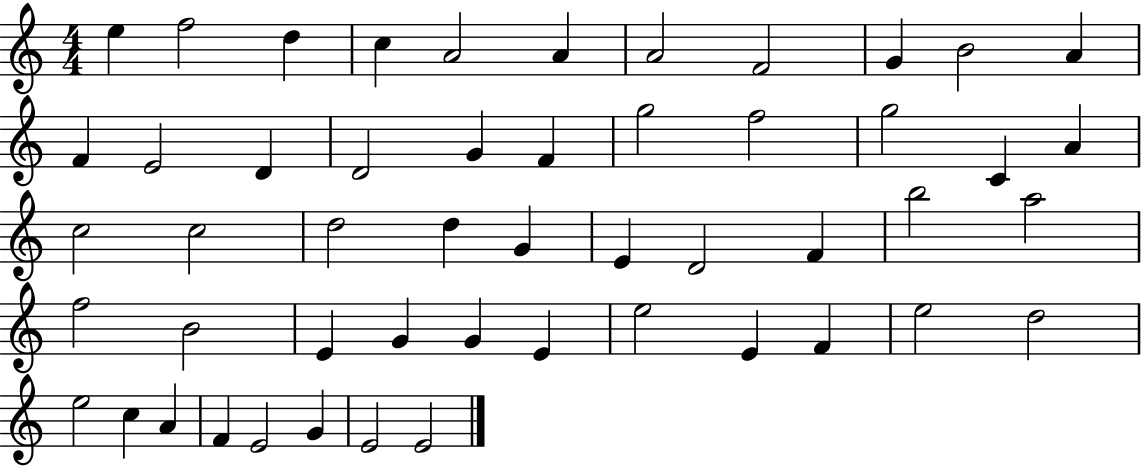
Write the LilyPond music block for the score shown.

{
  \clef treble
  \numericTimeSignature
  \time 4/4
  \key c \major
  e''4 f''2 d''4 | c''4 a'2 a'4 | a'2 f'2 | g'4 b'2 a'4 | \break f'4 e'2 d'4 | d'2 g'4 f'4 | g''2 f''2 | g''2 c'4 a'4 | \break c''2 c''2 | d''2 d''4 g'4 | e'4 d'2 f'4 | b''2 a''2 | \break f''2 b'2 | e'4 g'4 g'4 e'4 | e''2 e'4 f'4 | e''2 d''2 | \break e''2 c''4 a'4 | f'4 e'2 g'4 | e'2 e'2 | \bar "|."
}